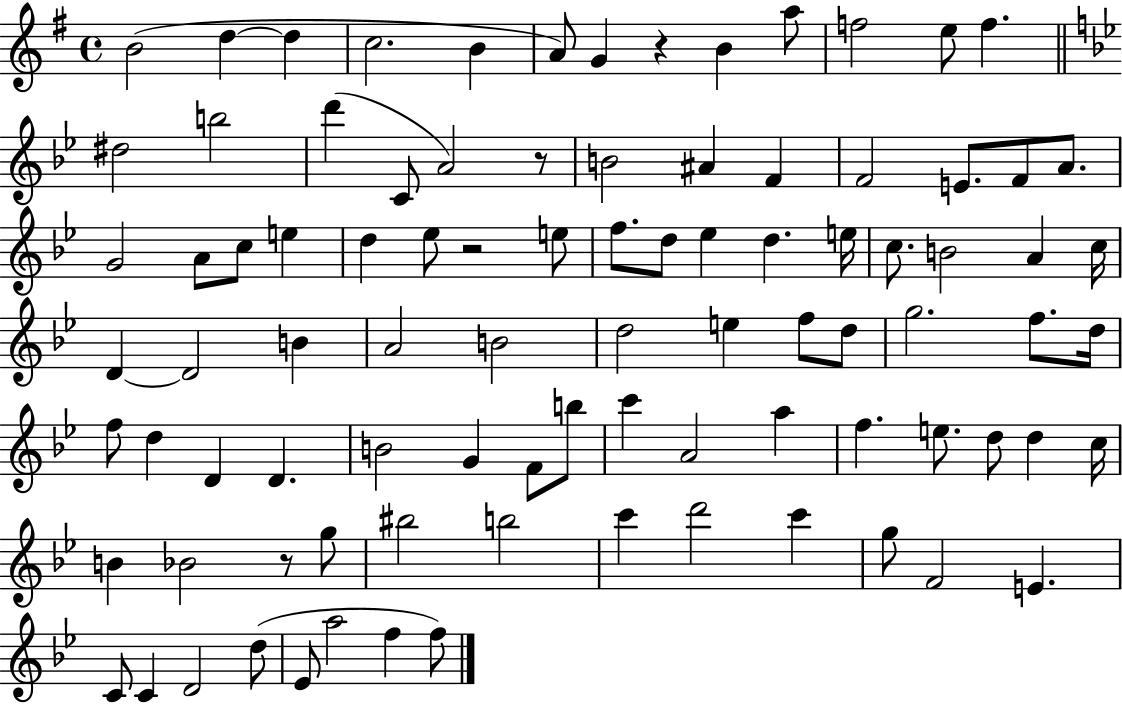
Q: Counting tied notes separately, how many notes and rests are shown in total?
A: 91